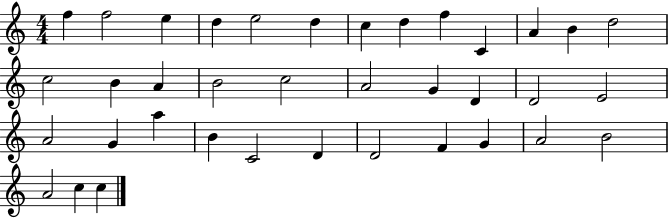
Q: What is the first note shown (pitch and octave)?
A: F5